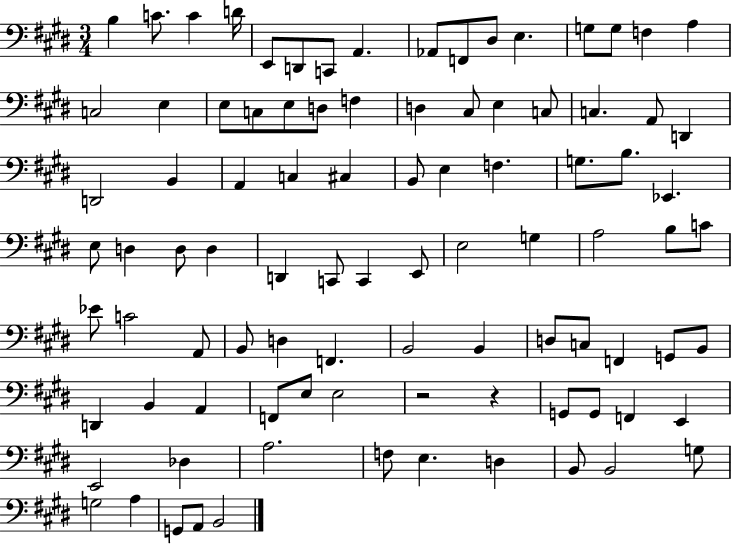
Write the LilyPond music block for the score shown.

{
  \clef bass
  \numericTimeSignature
  \time 3/4
  \key e \major
  b4 c'8. c'4 d'16 | e,8 d,8 c,8 a,4. | aes,8 f,8 dis8 e4. | g8 g8 f4 a4 | \break c2 e4 | e8 c8 e8 d8 f4 | d4 cis8 e4 c8 | c4. a,8 d,4 | \break d,2 b,4 | a,4 c4 cis4 | b,8 e4 f4. | g8. b8. ees,4. | \break e8 d4 d8 d4 | d,4 c,8 c,4 e,8 | e2 g4 | a2 b8 c'8 | \break ees'8 c'2 a,8 | b,8 d4 f,4. | b,2 b,4 | d8 c8 f,4 g,8 b,8 | \break d,4 b,4 a,4 | f,8 e8 e2 | r2 r4 | g,8 g,8 f,4 e,4 | \break e,2 des4 | a2. | f8 e4. d4 | b,8 b,2 g8 | \break g2 a4 | g,8 a,8 b,2 | \bar "|."
}